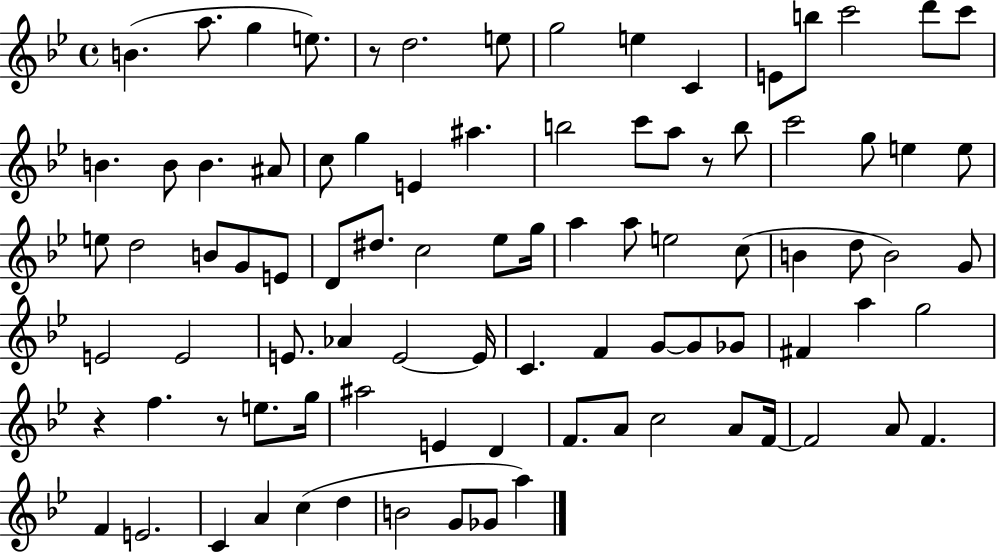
{
  \clef treble
  \time 4/4
  \defaultTimeSignature
  \key bes \major
  b'4.( a''8. g''4 e''8.) | r8 d''2. e''8 | g''2 e''4 c'4 | e'8 b''8 c'''2 d'''8 c'''8 | \break b'4. b'8 b'4. ais'8 | c''8 g''4 e'4 ais''4. | b''2 c'''8 a''8 r8 b''8 | c'''2 g''8 e''4 e''8 | \break e''8 d''2 b'8 g'8 e'8 | d'8 dis''8. c''2 ees''8 g''16 | a''4 a''8 e''2 c''8( | b'4 d''8 b'2) g'8 | \break e'2 e'2 | e'8. aes'4 e'2~ e'16 | c'4. f'4 g'8~ g'8 ges'8 | fis'4 a''4 g''2 | \break r4 f''4. r8 e''8. g''16 | ais''2 e'4 d'4 | f'8. a'8 c''2 a'8 f'16~ | f'2 a'8 f'4. | \break f'4 e'2. | c'4 a'4 c''4( d''4 | b'2 g'8 ges'8 a''4) | \bar "|."
}